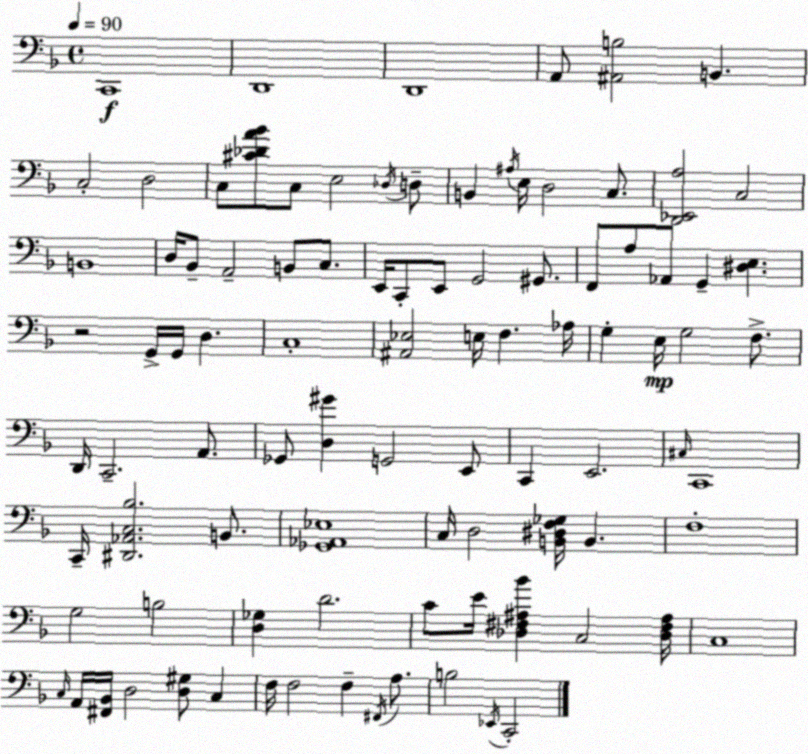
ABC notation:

X:1
T:
M:C
L:1/8
Q:1/4=90
K:F clef=bass
!f!C,,8 | D,,8 | D,,8 | A,, [^A,,=B,]4 =B,,3 |
.C,4 D,4 | C, [^C_DAB] =C, E,4 {/_D,/2} !tenuto!=D, | =B,,2 {/^A,/2} E,/2 D,4 C,3/2 | [D,,_E,,A,]4 C,4 |
=B,,8 | D,/2 !tenuto!B,, !tenuto!A,,4 =B,, C,3/2 | E,,/2 .C,, E,, G,,4 ^G,,3/2 | F,, A, _A,, !tenuto!G,,2 [^D,E,]3 |
z4 !accent!G,,/2 G,,/2 D,3 | .C,8 | [^A,,_E,]4 =E,/2 F,3 _A,/2 | .G,2 !mp!E,/2 G,4 !accent!F,3/2 |
D,,/2 !tenuto!C,,6 A,,3/2 | _G,, [D,^G]2 =G,,4 E,, | C,,2 E,,6 | {^C,/2} =C,,8 |
!tenuto!C,,/2 [^D,,_A,,C,B,]6 =B,,3/2 | [_G,,_A,,_E,]8 | C,/2 D,4 [=B,,^D,F,_G,]/2 =B,,3 | .F,8 |
G,4 =B,4 | [D,_G,]2 D6 | C E/2 [_D,^F,^A,B]2 C,4 [_D,^F,^A,]/2 | C,8 |
{C,/2} A,,/2 [^F,,B,,]/2 D,4 [D,^G,] C,2 | F,/2 F,4 !tenuto!F,2 {/^F,,/2} A,3/2 | =B,4 {/_E,,/2} .C,,4 |]